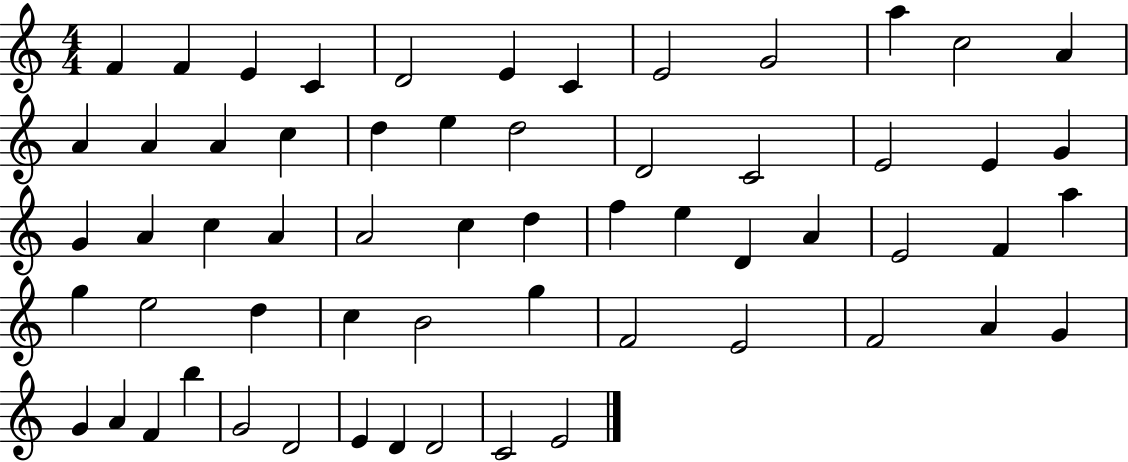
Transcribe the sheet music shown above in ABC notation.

X:1
T:
M:4/4
L:1/8
K:C
F2 F2 E2 C2 | D4 E2 C2 | E4 G4 | a2 c4 A2 |
A2 A2 A2 c2 | d2 e2 d4 | D4 C4 | E4 E2 G2 |
G2 A2 c2 A2 | A4 c2 d2 | f2 e2 D2 A2 | E4 F2 a2 |
g2 e4 d2 | c2 B4 g2 | F4 E4 | F4 A2 G2 |
G2 A2 F2 b2 | G4 D4 | E2 D2 D4 | C4 E4 |]